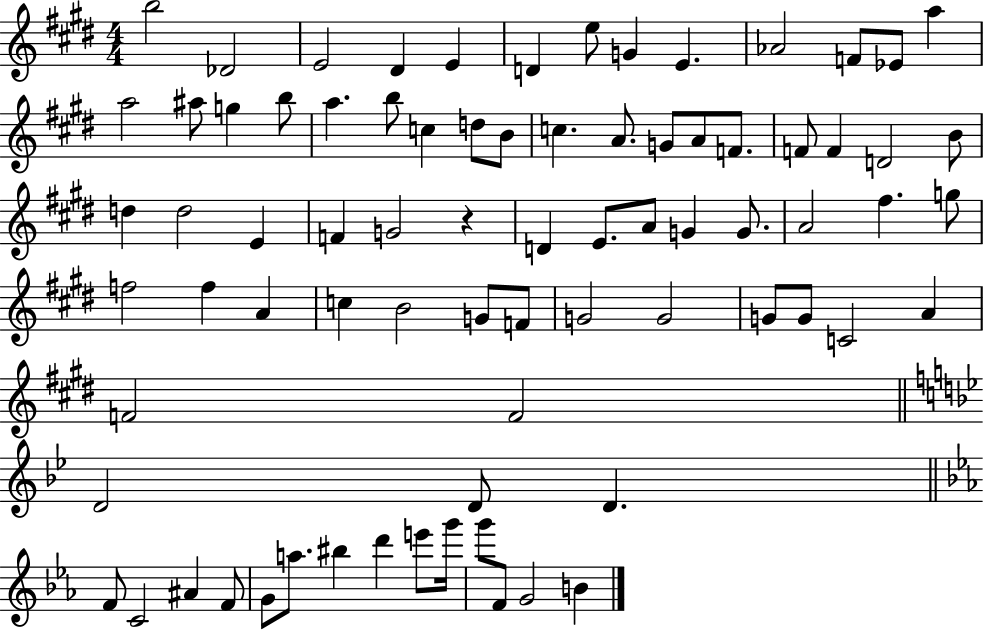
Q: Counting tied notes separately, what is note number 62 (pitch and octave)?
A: D4